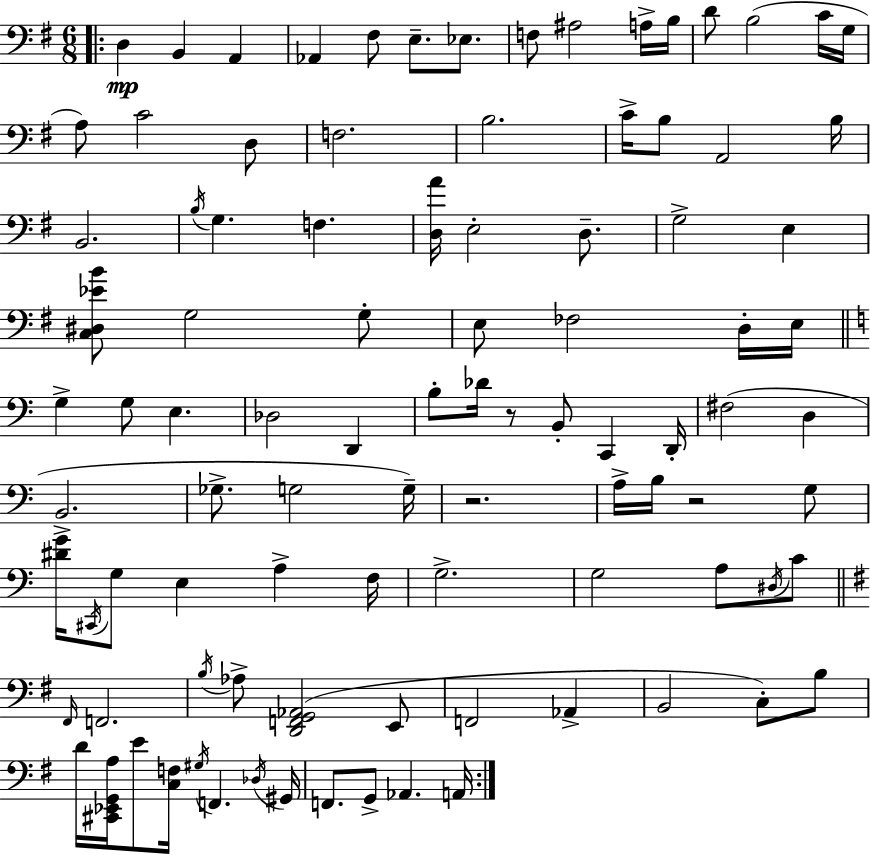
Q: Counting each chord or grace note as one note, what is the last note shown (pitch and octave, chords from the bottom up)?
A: A2